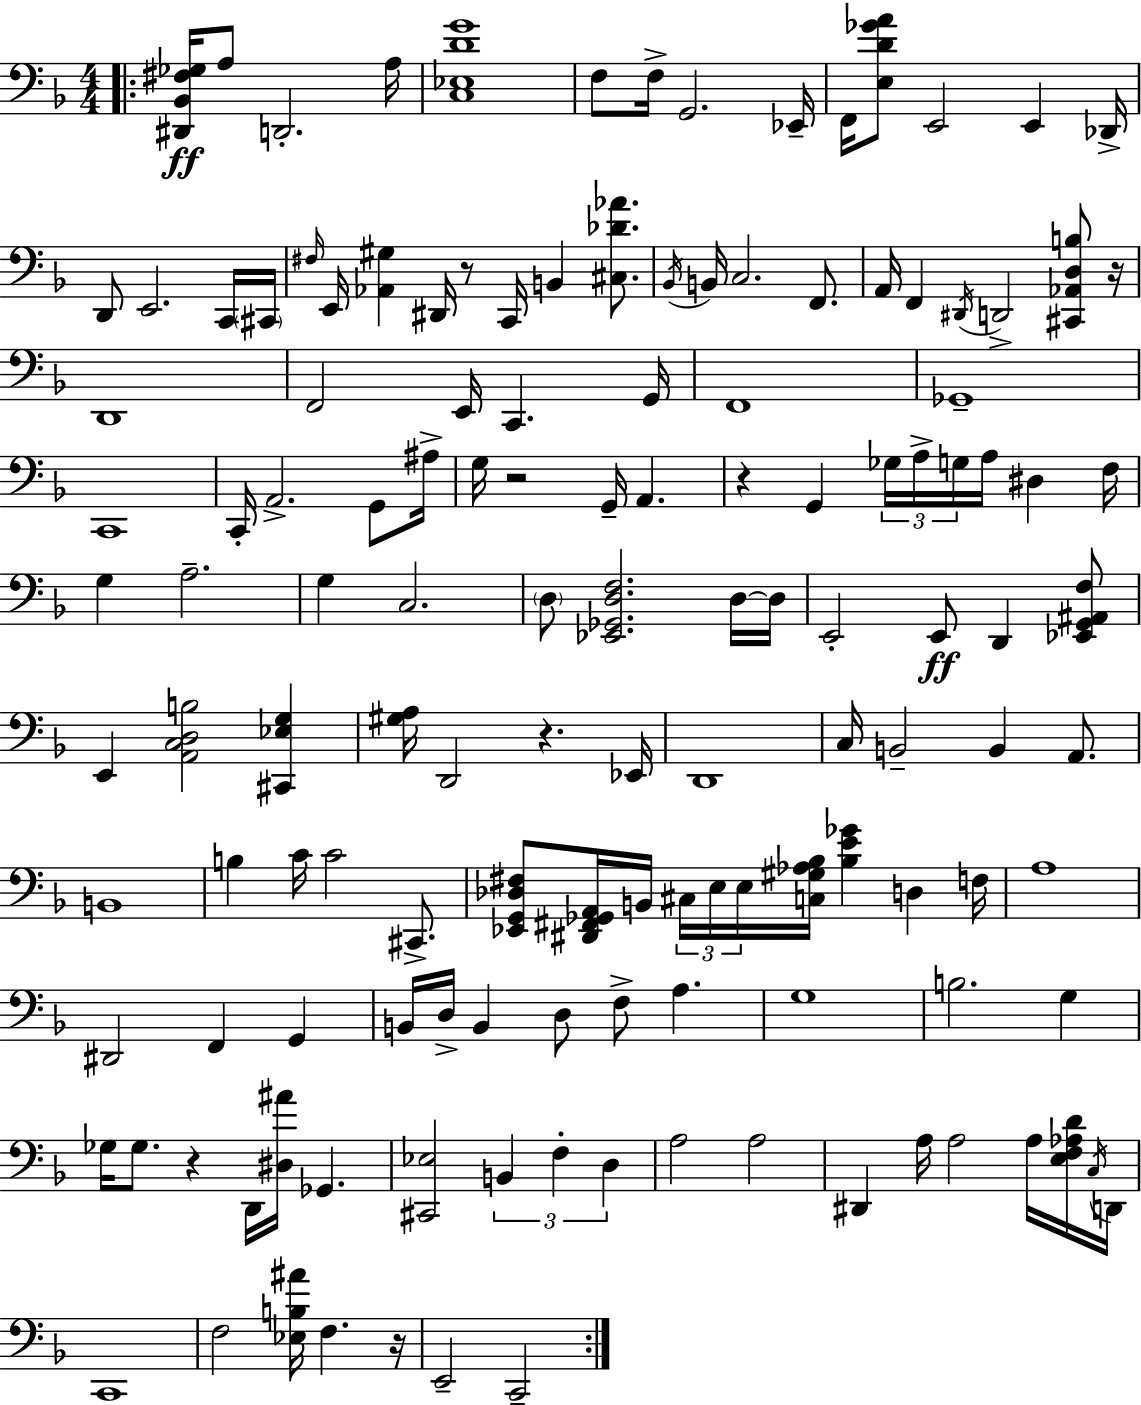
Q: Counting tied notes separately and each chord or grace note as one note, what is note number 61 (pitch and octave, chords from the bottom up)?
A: D3